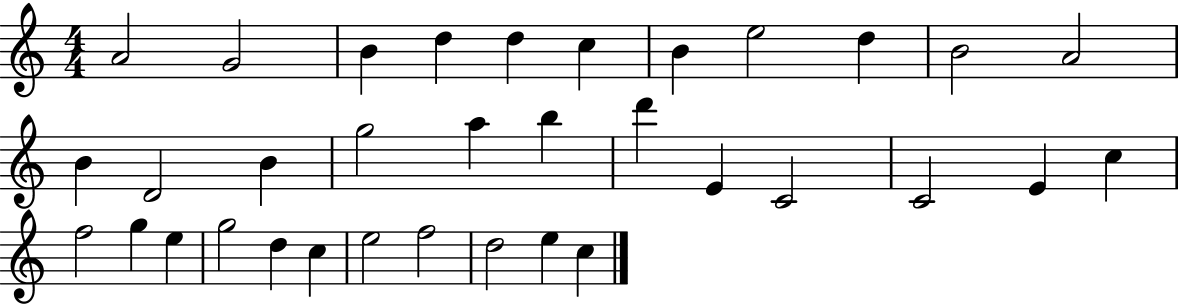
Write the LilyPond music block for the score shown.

{
  \clef treble
  \numericTimeSignature
  \time 4/4
  \key c \major
  a'2 g'2 | b'4 d''4 d''4 c''4 | b'4 e''2 d''4 | b'2 a'2 | \break b'4 d'2 b'4 | g''2 a''4 b''4 | d'''4 e'4 c'2 | c'2 e'4 c''4 | \break f''2 g''4 e''4 | g''2 d''4 c''4 | e''2 f''2 | d''2 e''4 c''4 | \break \bar "|."
}